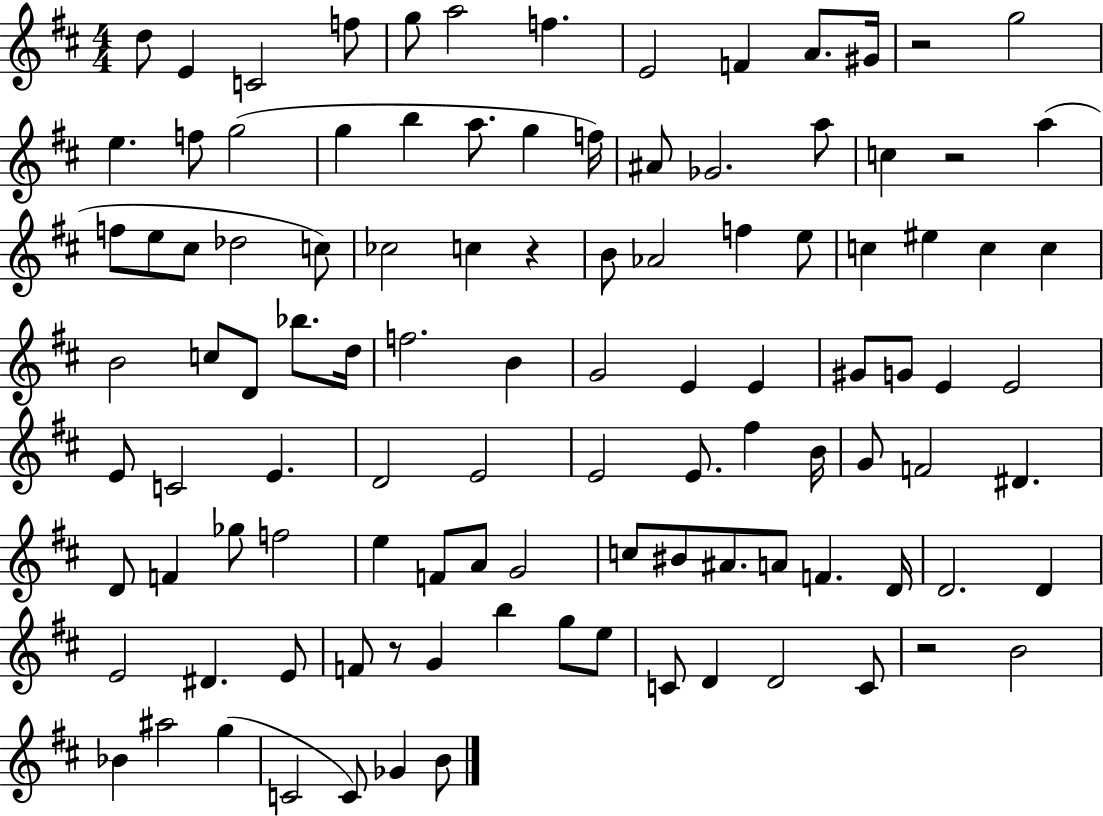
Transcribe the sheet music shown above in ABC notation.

X:1
T:
M:4/4
L:1/8
K:D
d E2 =C4 =f | g a4 =f3 | E4 =F2 A3/2 ^G/2 | z4 g4 |
e3 =f (g4 | g2 b2 a3/2 g2 =f/2) | ^A _G6 =a | =c2 z4 (a2 |
=f e c _d4 =c) | _c4 =c2 z2 | B _A4 =f2 e | =c2 ^e2 =c2 =c2 |
B4 =c D _b3/2 d/2 | =f6 B2 | G4 E2 E2 | ^G =G E2 E4 |
E =C4 E3 | D4 E4 | E4 E3/2 f2 B/2 | G =F4 ^D3 |
D =F2 _g =f4 | e2 =F A G4 | =c ^B ^A3/2 =A =F3 D/2 | D6 D2 |
E4 ^D3 E | =F z G2 b2 g e | =C D2 D4 =C | z4 B4 |
_B2 ^a4 (g2 | =C4 =C) _G2 B |]